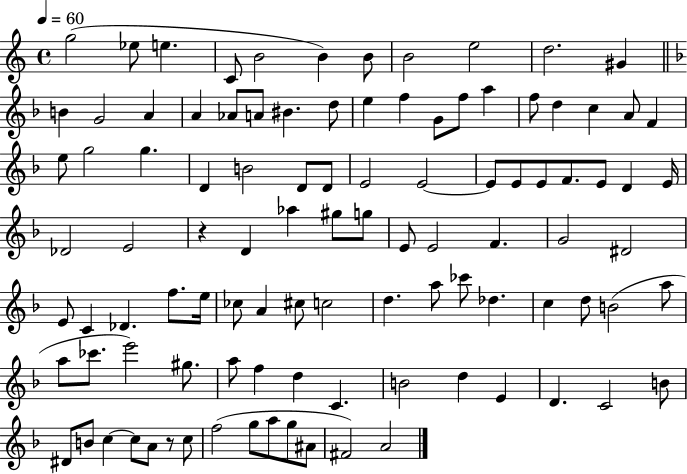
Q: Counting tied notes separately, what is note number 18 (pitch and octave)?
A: B#4